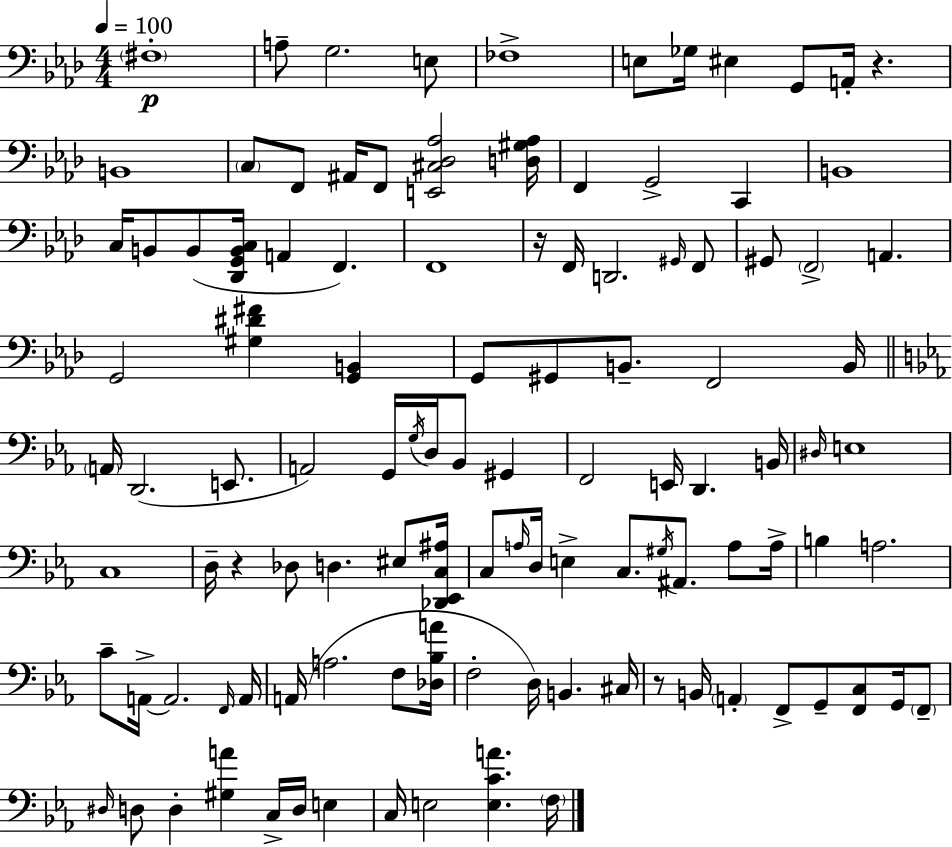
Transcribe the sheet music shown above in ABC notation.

X:1
T:
M:4/4
L:1/8
Q:1/4=100
K:Ab clef=bass
!p!.^F,8 | !tenuto!=A, G,6 =E, | !accent!_F,8 | =E, _G,/2 ^E,2 =G,, .=A,,/2 z3 |
=B,,8 | C, F,, ^A,,/2 F,, [=E,,^C,D,_A,]4 [=D,^G,_A,]/2 | F,,2 !accent!G,,4 C,,2 | =B,,8 |
C,/2 =B,, (=B,, [D,,G,,=B,,C,]/2 =A,,2 F,,3) | F,,8 | z/2 F,,/2 =D,,6 {^G,,/2} F,, | ^G,, !accent!F,,4 =A,,3 |
G,,4 [^G,^D^F]2 [=G,,=B,,]2 | G,, ^G,, !tenuto!=B,,3/2 F,,4 =B,,/2 ||
K:Eb clef=bass
=A,,/2 (D,,6 =E,,3/2 | =A,,4) G,,/2 {/G,/2} D,/2 B,, ^G,,2 | F,,4 =E,,/2 D,,3 =B,,/2 | {^D,/2} =E,8 |
C,8 | !tenuto!D,/2 z2 _D, =D,3 ^E, [_D,,_E,,C,^A,]/2 | C, {=A,/2} D,/2 !accent!=E,2 C,3/2 {/^G,/2} ^A,,3/2 =A, !accent!=A,/2 | =B,2 =A,6 |
!tenuto!C !accent!=A,,/2- =A,,6 {F,,/2} =A,,/2 | (=A,,/2 =A,6 F, [_D,B,=A]/2 | .F,4 D,/2) =B,,3 ^C,/2 | z =B,,/2 .=A,,2 !accent!F,, !tenuto!G,, [F,,C,] G,,/2 !tenuto!F,, |
{^D,/2} =D, .=D,2 [^G,=A]2 !accent!C,/2 =D,/2 =E,2 | C,/2 =E,4 [=E,C=A]3 F,/2 |]